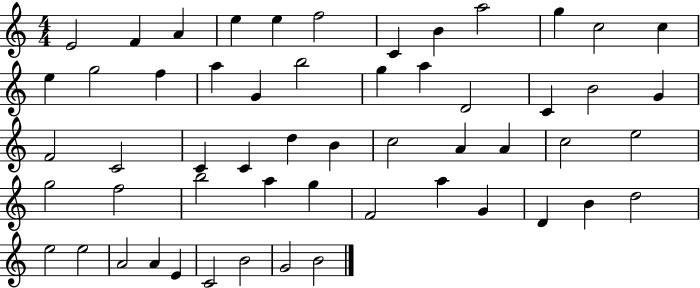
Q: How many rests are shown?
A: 0